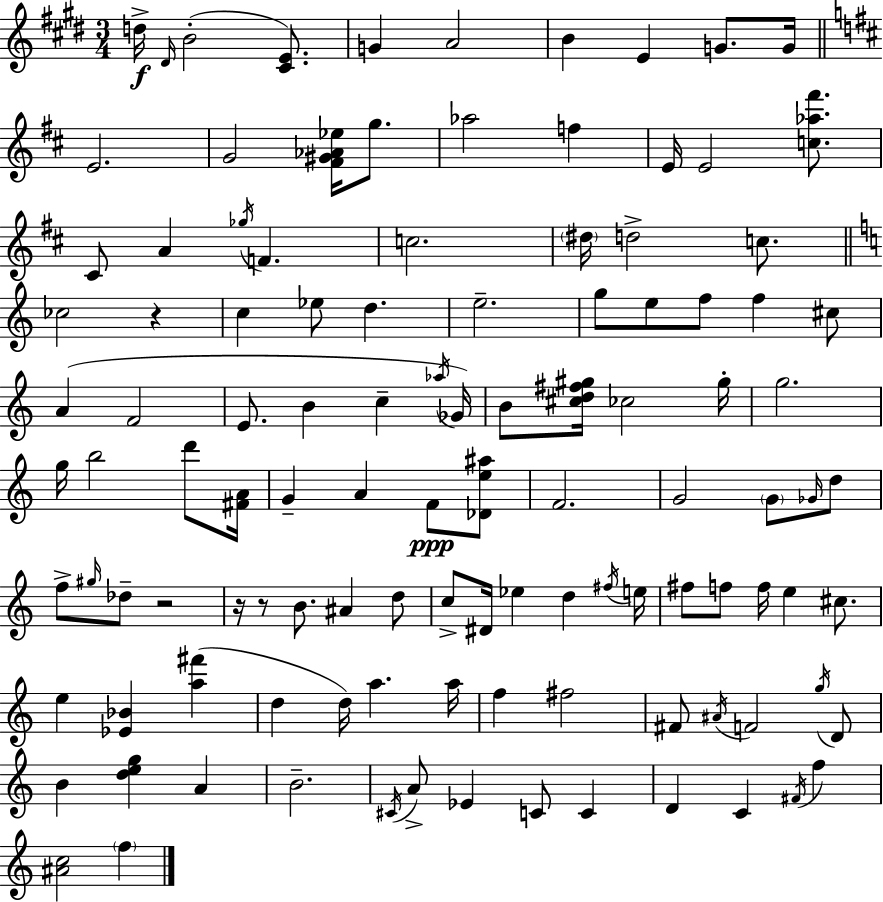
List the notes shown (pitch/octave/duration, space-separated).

D5/s {D#4/s} B4/h [C#4,E4]/e. G4/q A4/h B4/q E4/q G4/e. G4/s E4/h. G4/h [F#4,G#4,Ab4,Eb5]/s G5/e. Ab5/h F5/q E4/s E4/h [C5,Ab5,F#6]/e. C#4/e A4/q {Gb5/s} F4/q. C5/h. D#5/s D5/h C5/e. Cb5/h R/q C5/q Eb5/e D5/q. E5/h. G5/e E5/e F5/e F5/q C#5/e A4/q F4/h E4/e. B4/q C5/q {Ab5/s} Gb4/s B4/e [C#5,D5,F#5,G#5]/s Cb5/h G#5/s G5/h. G5/s B5/h D6/e [F#4,A4]/s G4/q A4/q F4/e [Db4,E5,A#5]/e F4/h. G4/h G4/e {Gb4/s} D5/e F5/e {G#5/s} Db5/e R/h R/s R/e B4/e. A#4/q D5/e C5/e D#4/s Eb5/q D5/q {F#5/s} E5/s F#5/e F5/e F5/s E5/q C#5/e. E5/q [Eb4,Bb4]/q [A5,F#6]/q D5/q D5/s A5/q. A5/s F5/q F#5/h F#4/e {A#4/s} F4/h {G5/s} D4/e B4/q [D5,E5,G5]/q A4/q B4/h. {C#4/s} A4/e Eb4/q C4/e C4/q D4/q C4/q {F#4/s} F5/q [A#4,C5]/h F5/q